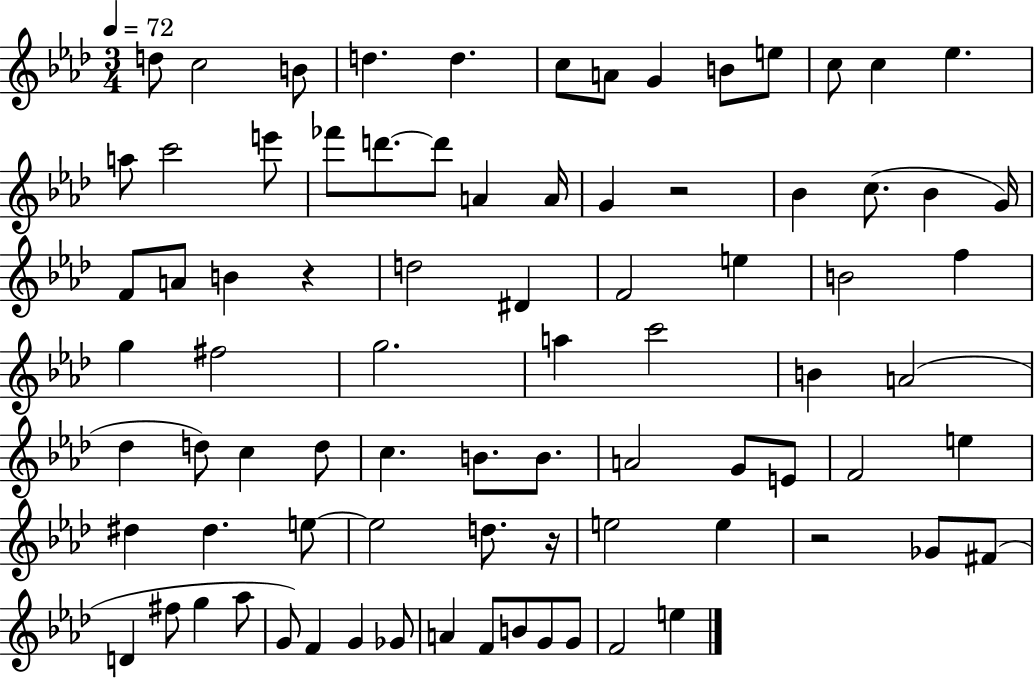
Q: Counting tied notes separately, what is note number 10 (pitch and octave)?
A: E5